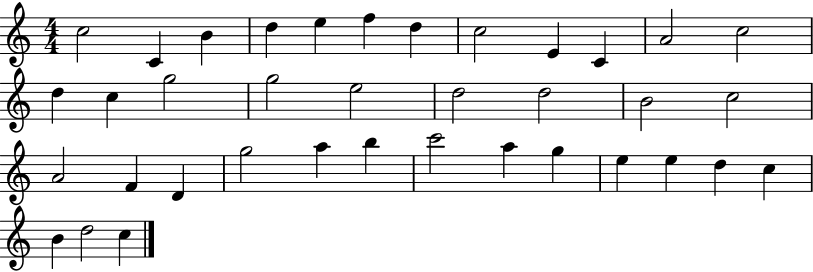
C5/h C4/q B4/q D5/q E5/q F5/q D5/q C5/h E4/q C4/q A4/h C5/h D5/q C5/q G5/h G5/h E5/h D5/h D5/h B4/h C5/h A4/h F4/q D4/q G5/h A5/q B5/q C6/h A5/q G5/q E5/q E5/q D5/q C5/q B4/q D5/h C5/q